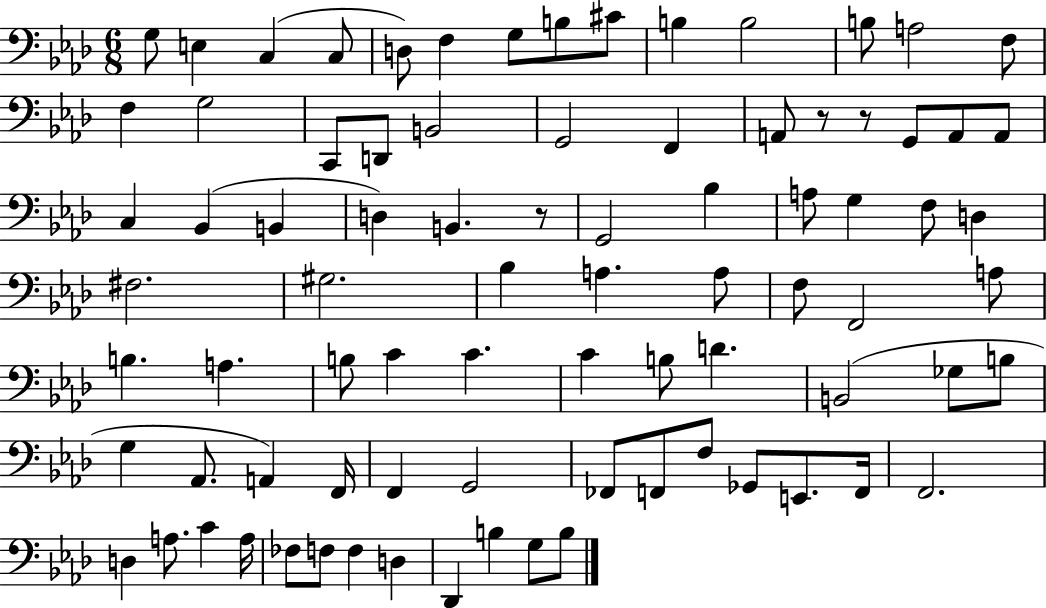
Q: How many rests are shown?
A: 3